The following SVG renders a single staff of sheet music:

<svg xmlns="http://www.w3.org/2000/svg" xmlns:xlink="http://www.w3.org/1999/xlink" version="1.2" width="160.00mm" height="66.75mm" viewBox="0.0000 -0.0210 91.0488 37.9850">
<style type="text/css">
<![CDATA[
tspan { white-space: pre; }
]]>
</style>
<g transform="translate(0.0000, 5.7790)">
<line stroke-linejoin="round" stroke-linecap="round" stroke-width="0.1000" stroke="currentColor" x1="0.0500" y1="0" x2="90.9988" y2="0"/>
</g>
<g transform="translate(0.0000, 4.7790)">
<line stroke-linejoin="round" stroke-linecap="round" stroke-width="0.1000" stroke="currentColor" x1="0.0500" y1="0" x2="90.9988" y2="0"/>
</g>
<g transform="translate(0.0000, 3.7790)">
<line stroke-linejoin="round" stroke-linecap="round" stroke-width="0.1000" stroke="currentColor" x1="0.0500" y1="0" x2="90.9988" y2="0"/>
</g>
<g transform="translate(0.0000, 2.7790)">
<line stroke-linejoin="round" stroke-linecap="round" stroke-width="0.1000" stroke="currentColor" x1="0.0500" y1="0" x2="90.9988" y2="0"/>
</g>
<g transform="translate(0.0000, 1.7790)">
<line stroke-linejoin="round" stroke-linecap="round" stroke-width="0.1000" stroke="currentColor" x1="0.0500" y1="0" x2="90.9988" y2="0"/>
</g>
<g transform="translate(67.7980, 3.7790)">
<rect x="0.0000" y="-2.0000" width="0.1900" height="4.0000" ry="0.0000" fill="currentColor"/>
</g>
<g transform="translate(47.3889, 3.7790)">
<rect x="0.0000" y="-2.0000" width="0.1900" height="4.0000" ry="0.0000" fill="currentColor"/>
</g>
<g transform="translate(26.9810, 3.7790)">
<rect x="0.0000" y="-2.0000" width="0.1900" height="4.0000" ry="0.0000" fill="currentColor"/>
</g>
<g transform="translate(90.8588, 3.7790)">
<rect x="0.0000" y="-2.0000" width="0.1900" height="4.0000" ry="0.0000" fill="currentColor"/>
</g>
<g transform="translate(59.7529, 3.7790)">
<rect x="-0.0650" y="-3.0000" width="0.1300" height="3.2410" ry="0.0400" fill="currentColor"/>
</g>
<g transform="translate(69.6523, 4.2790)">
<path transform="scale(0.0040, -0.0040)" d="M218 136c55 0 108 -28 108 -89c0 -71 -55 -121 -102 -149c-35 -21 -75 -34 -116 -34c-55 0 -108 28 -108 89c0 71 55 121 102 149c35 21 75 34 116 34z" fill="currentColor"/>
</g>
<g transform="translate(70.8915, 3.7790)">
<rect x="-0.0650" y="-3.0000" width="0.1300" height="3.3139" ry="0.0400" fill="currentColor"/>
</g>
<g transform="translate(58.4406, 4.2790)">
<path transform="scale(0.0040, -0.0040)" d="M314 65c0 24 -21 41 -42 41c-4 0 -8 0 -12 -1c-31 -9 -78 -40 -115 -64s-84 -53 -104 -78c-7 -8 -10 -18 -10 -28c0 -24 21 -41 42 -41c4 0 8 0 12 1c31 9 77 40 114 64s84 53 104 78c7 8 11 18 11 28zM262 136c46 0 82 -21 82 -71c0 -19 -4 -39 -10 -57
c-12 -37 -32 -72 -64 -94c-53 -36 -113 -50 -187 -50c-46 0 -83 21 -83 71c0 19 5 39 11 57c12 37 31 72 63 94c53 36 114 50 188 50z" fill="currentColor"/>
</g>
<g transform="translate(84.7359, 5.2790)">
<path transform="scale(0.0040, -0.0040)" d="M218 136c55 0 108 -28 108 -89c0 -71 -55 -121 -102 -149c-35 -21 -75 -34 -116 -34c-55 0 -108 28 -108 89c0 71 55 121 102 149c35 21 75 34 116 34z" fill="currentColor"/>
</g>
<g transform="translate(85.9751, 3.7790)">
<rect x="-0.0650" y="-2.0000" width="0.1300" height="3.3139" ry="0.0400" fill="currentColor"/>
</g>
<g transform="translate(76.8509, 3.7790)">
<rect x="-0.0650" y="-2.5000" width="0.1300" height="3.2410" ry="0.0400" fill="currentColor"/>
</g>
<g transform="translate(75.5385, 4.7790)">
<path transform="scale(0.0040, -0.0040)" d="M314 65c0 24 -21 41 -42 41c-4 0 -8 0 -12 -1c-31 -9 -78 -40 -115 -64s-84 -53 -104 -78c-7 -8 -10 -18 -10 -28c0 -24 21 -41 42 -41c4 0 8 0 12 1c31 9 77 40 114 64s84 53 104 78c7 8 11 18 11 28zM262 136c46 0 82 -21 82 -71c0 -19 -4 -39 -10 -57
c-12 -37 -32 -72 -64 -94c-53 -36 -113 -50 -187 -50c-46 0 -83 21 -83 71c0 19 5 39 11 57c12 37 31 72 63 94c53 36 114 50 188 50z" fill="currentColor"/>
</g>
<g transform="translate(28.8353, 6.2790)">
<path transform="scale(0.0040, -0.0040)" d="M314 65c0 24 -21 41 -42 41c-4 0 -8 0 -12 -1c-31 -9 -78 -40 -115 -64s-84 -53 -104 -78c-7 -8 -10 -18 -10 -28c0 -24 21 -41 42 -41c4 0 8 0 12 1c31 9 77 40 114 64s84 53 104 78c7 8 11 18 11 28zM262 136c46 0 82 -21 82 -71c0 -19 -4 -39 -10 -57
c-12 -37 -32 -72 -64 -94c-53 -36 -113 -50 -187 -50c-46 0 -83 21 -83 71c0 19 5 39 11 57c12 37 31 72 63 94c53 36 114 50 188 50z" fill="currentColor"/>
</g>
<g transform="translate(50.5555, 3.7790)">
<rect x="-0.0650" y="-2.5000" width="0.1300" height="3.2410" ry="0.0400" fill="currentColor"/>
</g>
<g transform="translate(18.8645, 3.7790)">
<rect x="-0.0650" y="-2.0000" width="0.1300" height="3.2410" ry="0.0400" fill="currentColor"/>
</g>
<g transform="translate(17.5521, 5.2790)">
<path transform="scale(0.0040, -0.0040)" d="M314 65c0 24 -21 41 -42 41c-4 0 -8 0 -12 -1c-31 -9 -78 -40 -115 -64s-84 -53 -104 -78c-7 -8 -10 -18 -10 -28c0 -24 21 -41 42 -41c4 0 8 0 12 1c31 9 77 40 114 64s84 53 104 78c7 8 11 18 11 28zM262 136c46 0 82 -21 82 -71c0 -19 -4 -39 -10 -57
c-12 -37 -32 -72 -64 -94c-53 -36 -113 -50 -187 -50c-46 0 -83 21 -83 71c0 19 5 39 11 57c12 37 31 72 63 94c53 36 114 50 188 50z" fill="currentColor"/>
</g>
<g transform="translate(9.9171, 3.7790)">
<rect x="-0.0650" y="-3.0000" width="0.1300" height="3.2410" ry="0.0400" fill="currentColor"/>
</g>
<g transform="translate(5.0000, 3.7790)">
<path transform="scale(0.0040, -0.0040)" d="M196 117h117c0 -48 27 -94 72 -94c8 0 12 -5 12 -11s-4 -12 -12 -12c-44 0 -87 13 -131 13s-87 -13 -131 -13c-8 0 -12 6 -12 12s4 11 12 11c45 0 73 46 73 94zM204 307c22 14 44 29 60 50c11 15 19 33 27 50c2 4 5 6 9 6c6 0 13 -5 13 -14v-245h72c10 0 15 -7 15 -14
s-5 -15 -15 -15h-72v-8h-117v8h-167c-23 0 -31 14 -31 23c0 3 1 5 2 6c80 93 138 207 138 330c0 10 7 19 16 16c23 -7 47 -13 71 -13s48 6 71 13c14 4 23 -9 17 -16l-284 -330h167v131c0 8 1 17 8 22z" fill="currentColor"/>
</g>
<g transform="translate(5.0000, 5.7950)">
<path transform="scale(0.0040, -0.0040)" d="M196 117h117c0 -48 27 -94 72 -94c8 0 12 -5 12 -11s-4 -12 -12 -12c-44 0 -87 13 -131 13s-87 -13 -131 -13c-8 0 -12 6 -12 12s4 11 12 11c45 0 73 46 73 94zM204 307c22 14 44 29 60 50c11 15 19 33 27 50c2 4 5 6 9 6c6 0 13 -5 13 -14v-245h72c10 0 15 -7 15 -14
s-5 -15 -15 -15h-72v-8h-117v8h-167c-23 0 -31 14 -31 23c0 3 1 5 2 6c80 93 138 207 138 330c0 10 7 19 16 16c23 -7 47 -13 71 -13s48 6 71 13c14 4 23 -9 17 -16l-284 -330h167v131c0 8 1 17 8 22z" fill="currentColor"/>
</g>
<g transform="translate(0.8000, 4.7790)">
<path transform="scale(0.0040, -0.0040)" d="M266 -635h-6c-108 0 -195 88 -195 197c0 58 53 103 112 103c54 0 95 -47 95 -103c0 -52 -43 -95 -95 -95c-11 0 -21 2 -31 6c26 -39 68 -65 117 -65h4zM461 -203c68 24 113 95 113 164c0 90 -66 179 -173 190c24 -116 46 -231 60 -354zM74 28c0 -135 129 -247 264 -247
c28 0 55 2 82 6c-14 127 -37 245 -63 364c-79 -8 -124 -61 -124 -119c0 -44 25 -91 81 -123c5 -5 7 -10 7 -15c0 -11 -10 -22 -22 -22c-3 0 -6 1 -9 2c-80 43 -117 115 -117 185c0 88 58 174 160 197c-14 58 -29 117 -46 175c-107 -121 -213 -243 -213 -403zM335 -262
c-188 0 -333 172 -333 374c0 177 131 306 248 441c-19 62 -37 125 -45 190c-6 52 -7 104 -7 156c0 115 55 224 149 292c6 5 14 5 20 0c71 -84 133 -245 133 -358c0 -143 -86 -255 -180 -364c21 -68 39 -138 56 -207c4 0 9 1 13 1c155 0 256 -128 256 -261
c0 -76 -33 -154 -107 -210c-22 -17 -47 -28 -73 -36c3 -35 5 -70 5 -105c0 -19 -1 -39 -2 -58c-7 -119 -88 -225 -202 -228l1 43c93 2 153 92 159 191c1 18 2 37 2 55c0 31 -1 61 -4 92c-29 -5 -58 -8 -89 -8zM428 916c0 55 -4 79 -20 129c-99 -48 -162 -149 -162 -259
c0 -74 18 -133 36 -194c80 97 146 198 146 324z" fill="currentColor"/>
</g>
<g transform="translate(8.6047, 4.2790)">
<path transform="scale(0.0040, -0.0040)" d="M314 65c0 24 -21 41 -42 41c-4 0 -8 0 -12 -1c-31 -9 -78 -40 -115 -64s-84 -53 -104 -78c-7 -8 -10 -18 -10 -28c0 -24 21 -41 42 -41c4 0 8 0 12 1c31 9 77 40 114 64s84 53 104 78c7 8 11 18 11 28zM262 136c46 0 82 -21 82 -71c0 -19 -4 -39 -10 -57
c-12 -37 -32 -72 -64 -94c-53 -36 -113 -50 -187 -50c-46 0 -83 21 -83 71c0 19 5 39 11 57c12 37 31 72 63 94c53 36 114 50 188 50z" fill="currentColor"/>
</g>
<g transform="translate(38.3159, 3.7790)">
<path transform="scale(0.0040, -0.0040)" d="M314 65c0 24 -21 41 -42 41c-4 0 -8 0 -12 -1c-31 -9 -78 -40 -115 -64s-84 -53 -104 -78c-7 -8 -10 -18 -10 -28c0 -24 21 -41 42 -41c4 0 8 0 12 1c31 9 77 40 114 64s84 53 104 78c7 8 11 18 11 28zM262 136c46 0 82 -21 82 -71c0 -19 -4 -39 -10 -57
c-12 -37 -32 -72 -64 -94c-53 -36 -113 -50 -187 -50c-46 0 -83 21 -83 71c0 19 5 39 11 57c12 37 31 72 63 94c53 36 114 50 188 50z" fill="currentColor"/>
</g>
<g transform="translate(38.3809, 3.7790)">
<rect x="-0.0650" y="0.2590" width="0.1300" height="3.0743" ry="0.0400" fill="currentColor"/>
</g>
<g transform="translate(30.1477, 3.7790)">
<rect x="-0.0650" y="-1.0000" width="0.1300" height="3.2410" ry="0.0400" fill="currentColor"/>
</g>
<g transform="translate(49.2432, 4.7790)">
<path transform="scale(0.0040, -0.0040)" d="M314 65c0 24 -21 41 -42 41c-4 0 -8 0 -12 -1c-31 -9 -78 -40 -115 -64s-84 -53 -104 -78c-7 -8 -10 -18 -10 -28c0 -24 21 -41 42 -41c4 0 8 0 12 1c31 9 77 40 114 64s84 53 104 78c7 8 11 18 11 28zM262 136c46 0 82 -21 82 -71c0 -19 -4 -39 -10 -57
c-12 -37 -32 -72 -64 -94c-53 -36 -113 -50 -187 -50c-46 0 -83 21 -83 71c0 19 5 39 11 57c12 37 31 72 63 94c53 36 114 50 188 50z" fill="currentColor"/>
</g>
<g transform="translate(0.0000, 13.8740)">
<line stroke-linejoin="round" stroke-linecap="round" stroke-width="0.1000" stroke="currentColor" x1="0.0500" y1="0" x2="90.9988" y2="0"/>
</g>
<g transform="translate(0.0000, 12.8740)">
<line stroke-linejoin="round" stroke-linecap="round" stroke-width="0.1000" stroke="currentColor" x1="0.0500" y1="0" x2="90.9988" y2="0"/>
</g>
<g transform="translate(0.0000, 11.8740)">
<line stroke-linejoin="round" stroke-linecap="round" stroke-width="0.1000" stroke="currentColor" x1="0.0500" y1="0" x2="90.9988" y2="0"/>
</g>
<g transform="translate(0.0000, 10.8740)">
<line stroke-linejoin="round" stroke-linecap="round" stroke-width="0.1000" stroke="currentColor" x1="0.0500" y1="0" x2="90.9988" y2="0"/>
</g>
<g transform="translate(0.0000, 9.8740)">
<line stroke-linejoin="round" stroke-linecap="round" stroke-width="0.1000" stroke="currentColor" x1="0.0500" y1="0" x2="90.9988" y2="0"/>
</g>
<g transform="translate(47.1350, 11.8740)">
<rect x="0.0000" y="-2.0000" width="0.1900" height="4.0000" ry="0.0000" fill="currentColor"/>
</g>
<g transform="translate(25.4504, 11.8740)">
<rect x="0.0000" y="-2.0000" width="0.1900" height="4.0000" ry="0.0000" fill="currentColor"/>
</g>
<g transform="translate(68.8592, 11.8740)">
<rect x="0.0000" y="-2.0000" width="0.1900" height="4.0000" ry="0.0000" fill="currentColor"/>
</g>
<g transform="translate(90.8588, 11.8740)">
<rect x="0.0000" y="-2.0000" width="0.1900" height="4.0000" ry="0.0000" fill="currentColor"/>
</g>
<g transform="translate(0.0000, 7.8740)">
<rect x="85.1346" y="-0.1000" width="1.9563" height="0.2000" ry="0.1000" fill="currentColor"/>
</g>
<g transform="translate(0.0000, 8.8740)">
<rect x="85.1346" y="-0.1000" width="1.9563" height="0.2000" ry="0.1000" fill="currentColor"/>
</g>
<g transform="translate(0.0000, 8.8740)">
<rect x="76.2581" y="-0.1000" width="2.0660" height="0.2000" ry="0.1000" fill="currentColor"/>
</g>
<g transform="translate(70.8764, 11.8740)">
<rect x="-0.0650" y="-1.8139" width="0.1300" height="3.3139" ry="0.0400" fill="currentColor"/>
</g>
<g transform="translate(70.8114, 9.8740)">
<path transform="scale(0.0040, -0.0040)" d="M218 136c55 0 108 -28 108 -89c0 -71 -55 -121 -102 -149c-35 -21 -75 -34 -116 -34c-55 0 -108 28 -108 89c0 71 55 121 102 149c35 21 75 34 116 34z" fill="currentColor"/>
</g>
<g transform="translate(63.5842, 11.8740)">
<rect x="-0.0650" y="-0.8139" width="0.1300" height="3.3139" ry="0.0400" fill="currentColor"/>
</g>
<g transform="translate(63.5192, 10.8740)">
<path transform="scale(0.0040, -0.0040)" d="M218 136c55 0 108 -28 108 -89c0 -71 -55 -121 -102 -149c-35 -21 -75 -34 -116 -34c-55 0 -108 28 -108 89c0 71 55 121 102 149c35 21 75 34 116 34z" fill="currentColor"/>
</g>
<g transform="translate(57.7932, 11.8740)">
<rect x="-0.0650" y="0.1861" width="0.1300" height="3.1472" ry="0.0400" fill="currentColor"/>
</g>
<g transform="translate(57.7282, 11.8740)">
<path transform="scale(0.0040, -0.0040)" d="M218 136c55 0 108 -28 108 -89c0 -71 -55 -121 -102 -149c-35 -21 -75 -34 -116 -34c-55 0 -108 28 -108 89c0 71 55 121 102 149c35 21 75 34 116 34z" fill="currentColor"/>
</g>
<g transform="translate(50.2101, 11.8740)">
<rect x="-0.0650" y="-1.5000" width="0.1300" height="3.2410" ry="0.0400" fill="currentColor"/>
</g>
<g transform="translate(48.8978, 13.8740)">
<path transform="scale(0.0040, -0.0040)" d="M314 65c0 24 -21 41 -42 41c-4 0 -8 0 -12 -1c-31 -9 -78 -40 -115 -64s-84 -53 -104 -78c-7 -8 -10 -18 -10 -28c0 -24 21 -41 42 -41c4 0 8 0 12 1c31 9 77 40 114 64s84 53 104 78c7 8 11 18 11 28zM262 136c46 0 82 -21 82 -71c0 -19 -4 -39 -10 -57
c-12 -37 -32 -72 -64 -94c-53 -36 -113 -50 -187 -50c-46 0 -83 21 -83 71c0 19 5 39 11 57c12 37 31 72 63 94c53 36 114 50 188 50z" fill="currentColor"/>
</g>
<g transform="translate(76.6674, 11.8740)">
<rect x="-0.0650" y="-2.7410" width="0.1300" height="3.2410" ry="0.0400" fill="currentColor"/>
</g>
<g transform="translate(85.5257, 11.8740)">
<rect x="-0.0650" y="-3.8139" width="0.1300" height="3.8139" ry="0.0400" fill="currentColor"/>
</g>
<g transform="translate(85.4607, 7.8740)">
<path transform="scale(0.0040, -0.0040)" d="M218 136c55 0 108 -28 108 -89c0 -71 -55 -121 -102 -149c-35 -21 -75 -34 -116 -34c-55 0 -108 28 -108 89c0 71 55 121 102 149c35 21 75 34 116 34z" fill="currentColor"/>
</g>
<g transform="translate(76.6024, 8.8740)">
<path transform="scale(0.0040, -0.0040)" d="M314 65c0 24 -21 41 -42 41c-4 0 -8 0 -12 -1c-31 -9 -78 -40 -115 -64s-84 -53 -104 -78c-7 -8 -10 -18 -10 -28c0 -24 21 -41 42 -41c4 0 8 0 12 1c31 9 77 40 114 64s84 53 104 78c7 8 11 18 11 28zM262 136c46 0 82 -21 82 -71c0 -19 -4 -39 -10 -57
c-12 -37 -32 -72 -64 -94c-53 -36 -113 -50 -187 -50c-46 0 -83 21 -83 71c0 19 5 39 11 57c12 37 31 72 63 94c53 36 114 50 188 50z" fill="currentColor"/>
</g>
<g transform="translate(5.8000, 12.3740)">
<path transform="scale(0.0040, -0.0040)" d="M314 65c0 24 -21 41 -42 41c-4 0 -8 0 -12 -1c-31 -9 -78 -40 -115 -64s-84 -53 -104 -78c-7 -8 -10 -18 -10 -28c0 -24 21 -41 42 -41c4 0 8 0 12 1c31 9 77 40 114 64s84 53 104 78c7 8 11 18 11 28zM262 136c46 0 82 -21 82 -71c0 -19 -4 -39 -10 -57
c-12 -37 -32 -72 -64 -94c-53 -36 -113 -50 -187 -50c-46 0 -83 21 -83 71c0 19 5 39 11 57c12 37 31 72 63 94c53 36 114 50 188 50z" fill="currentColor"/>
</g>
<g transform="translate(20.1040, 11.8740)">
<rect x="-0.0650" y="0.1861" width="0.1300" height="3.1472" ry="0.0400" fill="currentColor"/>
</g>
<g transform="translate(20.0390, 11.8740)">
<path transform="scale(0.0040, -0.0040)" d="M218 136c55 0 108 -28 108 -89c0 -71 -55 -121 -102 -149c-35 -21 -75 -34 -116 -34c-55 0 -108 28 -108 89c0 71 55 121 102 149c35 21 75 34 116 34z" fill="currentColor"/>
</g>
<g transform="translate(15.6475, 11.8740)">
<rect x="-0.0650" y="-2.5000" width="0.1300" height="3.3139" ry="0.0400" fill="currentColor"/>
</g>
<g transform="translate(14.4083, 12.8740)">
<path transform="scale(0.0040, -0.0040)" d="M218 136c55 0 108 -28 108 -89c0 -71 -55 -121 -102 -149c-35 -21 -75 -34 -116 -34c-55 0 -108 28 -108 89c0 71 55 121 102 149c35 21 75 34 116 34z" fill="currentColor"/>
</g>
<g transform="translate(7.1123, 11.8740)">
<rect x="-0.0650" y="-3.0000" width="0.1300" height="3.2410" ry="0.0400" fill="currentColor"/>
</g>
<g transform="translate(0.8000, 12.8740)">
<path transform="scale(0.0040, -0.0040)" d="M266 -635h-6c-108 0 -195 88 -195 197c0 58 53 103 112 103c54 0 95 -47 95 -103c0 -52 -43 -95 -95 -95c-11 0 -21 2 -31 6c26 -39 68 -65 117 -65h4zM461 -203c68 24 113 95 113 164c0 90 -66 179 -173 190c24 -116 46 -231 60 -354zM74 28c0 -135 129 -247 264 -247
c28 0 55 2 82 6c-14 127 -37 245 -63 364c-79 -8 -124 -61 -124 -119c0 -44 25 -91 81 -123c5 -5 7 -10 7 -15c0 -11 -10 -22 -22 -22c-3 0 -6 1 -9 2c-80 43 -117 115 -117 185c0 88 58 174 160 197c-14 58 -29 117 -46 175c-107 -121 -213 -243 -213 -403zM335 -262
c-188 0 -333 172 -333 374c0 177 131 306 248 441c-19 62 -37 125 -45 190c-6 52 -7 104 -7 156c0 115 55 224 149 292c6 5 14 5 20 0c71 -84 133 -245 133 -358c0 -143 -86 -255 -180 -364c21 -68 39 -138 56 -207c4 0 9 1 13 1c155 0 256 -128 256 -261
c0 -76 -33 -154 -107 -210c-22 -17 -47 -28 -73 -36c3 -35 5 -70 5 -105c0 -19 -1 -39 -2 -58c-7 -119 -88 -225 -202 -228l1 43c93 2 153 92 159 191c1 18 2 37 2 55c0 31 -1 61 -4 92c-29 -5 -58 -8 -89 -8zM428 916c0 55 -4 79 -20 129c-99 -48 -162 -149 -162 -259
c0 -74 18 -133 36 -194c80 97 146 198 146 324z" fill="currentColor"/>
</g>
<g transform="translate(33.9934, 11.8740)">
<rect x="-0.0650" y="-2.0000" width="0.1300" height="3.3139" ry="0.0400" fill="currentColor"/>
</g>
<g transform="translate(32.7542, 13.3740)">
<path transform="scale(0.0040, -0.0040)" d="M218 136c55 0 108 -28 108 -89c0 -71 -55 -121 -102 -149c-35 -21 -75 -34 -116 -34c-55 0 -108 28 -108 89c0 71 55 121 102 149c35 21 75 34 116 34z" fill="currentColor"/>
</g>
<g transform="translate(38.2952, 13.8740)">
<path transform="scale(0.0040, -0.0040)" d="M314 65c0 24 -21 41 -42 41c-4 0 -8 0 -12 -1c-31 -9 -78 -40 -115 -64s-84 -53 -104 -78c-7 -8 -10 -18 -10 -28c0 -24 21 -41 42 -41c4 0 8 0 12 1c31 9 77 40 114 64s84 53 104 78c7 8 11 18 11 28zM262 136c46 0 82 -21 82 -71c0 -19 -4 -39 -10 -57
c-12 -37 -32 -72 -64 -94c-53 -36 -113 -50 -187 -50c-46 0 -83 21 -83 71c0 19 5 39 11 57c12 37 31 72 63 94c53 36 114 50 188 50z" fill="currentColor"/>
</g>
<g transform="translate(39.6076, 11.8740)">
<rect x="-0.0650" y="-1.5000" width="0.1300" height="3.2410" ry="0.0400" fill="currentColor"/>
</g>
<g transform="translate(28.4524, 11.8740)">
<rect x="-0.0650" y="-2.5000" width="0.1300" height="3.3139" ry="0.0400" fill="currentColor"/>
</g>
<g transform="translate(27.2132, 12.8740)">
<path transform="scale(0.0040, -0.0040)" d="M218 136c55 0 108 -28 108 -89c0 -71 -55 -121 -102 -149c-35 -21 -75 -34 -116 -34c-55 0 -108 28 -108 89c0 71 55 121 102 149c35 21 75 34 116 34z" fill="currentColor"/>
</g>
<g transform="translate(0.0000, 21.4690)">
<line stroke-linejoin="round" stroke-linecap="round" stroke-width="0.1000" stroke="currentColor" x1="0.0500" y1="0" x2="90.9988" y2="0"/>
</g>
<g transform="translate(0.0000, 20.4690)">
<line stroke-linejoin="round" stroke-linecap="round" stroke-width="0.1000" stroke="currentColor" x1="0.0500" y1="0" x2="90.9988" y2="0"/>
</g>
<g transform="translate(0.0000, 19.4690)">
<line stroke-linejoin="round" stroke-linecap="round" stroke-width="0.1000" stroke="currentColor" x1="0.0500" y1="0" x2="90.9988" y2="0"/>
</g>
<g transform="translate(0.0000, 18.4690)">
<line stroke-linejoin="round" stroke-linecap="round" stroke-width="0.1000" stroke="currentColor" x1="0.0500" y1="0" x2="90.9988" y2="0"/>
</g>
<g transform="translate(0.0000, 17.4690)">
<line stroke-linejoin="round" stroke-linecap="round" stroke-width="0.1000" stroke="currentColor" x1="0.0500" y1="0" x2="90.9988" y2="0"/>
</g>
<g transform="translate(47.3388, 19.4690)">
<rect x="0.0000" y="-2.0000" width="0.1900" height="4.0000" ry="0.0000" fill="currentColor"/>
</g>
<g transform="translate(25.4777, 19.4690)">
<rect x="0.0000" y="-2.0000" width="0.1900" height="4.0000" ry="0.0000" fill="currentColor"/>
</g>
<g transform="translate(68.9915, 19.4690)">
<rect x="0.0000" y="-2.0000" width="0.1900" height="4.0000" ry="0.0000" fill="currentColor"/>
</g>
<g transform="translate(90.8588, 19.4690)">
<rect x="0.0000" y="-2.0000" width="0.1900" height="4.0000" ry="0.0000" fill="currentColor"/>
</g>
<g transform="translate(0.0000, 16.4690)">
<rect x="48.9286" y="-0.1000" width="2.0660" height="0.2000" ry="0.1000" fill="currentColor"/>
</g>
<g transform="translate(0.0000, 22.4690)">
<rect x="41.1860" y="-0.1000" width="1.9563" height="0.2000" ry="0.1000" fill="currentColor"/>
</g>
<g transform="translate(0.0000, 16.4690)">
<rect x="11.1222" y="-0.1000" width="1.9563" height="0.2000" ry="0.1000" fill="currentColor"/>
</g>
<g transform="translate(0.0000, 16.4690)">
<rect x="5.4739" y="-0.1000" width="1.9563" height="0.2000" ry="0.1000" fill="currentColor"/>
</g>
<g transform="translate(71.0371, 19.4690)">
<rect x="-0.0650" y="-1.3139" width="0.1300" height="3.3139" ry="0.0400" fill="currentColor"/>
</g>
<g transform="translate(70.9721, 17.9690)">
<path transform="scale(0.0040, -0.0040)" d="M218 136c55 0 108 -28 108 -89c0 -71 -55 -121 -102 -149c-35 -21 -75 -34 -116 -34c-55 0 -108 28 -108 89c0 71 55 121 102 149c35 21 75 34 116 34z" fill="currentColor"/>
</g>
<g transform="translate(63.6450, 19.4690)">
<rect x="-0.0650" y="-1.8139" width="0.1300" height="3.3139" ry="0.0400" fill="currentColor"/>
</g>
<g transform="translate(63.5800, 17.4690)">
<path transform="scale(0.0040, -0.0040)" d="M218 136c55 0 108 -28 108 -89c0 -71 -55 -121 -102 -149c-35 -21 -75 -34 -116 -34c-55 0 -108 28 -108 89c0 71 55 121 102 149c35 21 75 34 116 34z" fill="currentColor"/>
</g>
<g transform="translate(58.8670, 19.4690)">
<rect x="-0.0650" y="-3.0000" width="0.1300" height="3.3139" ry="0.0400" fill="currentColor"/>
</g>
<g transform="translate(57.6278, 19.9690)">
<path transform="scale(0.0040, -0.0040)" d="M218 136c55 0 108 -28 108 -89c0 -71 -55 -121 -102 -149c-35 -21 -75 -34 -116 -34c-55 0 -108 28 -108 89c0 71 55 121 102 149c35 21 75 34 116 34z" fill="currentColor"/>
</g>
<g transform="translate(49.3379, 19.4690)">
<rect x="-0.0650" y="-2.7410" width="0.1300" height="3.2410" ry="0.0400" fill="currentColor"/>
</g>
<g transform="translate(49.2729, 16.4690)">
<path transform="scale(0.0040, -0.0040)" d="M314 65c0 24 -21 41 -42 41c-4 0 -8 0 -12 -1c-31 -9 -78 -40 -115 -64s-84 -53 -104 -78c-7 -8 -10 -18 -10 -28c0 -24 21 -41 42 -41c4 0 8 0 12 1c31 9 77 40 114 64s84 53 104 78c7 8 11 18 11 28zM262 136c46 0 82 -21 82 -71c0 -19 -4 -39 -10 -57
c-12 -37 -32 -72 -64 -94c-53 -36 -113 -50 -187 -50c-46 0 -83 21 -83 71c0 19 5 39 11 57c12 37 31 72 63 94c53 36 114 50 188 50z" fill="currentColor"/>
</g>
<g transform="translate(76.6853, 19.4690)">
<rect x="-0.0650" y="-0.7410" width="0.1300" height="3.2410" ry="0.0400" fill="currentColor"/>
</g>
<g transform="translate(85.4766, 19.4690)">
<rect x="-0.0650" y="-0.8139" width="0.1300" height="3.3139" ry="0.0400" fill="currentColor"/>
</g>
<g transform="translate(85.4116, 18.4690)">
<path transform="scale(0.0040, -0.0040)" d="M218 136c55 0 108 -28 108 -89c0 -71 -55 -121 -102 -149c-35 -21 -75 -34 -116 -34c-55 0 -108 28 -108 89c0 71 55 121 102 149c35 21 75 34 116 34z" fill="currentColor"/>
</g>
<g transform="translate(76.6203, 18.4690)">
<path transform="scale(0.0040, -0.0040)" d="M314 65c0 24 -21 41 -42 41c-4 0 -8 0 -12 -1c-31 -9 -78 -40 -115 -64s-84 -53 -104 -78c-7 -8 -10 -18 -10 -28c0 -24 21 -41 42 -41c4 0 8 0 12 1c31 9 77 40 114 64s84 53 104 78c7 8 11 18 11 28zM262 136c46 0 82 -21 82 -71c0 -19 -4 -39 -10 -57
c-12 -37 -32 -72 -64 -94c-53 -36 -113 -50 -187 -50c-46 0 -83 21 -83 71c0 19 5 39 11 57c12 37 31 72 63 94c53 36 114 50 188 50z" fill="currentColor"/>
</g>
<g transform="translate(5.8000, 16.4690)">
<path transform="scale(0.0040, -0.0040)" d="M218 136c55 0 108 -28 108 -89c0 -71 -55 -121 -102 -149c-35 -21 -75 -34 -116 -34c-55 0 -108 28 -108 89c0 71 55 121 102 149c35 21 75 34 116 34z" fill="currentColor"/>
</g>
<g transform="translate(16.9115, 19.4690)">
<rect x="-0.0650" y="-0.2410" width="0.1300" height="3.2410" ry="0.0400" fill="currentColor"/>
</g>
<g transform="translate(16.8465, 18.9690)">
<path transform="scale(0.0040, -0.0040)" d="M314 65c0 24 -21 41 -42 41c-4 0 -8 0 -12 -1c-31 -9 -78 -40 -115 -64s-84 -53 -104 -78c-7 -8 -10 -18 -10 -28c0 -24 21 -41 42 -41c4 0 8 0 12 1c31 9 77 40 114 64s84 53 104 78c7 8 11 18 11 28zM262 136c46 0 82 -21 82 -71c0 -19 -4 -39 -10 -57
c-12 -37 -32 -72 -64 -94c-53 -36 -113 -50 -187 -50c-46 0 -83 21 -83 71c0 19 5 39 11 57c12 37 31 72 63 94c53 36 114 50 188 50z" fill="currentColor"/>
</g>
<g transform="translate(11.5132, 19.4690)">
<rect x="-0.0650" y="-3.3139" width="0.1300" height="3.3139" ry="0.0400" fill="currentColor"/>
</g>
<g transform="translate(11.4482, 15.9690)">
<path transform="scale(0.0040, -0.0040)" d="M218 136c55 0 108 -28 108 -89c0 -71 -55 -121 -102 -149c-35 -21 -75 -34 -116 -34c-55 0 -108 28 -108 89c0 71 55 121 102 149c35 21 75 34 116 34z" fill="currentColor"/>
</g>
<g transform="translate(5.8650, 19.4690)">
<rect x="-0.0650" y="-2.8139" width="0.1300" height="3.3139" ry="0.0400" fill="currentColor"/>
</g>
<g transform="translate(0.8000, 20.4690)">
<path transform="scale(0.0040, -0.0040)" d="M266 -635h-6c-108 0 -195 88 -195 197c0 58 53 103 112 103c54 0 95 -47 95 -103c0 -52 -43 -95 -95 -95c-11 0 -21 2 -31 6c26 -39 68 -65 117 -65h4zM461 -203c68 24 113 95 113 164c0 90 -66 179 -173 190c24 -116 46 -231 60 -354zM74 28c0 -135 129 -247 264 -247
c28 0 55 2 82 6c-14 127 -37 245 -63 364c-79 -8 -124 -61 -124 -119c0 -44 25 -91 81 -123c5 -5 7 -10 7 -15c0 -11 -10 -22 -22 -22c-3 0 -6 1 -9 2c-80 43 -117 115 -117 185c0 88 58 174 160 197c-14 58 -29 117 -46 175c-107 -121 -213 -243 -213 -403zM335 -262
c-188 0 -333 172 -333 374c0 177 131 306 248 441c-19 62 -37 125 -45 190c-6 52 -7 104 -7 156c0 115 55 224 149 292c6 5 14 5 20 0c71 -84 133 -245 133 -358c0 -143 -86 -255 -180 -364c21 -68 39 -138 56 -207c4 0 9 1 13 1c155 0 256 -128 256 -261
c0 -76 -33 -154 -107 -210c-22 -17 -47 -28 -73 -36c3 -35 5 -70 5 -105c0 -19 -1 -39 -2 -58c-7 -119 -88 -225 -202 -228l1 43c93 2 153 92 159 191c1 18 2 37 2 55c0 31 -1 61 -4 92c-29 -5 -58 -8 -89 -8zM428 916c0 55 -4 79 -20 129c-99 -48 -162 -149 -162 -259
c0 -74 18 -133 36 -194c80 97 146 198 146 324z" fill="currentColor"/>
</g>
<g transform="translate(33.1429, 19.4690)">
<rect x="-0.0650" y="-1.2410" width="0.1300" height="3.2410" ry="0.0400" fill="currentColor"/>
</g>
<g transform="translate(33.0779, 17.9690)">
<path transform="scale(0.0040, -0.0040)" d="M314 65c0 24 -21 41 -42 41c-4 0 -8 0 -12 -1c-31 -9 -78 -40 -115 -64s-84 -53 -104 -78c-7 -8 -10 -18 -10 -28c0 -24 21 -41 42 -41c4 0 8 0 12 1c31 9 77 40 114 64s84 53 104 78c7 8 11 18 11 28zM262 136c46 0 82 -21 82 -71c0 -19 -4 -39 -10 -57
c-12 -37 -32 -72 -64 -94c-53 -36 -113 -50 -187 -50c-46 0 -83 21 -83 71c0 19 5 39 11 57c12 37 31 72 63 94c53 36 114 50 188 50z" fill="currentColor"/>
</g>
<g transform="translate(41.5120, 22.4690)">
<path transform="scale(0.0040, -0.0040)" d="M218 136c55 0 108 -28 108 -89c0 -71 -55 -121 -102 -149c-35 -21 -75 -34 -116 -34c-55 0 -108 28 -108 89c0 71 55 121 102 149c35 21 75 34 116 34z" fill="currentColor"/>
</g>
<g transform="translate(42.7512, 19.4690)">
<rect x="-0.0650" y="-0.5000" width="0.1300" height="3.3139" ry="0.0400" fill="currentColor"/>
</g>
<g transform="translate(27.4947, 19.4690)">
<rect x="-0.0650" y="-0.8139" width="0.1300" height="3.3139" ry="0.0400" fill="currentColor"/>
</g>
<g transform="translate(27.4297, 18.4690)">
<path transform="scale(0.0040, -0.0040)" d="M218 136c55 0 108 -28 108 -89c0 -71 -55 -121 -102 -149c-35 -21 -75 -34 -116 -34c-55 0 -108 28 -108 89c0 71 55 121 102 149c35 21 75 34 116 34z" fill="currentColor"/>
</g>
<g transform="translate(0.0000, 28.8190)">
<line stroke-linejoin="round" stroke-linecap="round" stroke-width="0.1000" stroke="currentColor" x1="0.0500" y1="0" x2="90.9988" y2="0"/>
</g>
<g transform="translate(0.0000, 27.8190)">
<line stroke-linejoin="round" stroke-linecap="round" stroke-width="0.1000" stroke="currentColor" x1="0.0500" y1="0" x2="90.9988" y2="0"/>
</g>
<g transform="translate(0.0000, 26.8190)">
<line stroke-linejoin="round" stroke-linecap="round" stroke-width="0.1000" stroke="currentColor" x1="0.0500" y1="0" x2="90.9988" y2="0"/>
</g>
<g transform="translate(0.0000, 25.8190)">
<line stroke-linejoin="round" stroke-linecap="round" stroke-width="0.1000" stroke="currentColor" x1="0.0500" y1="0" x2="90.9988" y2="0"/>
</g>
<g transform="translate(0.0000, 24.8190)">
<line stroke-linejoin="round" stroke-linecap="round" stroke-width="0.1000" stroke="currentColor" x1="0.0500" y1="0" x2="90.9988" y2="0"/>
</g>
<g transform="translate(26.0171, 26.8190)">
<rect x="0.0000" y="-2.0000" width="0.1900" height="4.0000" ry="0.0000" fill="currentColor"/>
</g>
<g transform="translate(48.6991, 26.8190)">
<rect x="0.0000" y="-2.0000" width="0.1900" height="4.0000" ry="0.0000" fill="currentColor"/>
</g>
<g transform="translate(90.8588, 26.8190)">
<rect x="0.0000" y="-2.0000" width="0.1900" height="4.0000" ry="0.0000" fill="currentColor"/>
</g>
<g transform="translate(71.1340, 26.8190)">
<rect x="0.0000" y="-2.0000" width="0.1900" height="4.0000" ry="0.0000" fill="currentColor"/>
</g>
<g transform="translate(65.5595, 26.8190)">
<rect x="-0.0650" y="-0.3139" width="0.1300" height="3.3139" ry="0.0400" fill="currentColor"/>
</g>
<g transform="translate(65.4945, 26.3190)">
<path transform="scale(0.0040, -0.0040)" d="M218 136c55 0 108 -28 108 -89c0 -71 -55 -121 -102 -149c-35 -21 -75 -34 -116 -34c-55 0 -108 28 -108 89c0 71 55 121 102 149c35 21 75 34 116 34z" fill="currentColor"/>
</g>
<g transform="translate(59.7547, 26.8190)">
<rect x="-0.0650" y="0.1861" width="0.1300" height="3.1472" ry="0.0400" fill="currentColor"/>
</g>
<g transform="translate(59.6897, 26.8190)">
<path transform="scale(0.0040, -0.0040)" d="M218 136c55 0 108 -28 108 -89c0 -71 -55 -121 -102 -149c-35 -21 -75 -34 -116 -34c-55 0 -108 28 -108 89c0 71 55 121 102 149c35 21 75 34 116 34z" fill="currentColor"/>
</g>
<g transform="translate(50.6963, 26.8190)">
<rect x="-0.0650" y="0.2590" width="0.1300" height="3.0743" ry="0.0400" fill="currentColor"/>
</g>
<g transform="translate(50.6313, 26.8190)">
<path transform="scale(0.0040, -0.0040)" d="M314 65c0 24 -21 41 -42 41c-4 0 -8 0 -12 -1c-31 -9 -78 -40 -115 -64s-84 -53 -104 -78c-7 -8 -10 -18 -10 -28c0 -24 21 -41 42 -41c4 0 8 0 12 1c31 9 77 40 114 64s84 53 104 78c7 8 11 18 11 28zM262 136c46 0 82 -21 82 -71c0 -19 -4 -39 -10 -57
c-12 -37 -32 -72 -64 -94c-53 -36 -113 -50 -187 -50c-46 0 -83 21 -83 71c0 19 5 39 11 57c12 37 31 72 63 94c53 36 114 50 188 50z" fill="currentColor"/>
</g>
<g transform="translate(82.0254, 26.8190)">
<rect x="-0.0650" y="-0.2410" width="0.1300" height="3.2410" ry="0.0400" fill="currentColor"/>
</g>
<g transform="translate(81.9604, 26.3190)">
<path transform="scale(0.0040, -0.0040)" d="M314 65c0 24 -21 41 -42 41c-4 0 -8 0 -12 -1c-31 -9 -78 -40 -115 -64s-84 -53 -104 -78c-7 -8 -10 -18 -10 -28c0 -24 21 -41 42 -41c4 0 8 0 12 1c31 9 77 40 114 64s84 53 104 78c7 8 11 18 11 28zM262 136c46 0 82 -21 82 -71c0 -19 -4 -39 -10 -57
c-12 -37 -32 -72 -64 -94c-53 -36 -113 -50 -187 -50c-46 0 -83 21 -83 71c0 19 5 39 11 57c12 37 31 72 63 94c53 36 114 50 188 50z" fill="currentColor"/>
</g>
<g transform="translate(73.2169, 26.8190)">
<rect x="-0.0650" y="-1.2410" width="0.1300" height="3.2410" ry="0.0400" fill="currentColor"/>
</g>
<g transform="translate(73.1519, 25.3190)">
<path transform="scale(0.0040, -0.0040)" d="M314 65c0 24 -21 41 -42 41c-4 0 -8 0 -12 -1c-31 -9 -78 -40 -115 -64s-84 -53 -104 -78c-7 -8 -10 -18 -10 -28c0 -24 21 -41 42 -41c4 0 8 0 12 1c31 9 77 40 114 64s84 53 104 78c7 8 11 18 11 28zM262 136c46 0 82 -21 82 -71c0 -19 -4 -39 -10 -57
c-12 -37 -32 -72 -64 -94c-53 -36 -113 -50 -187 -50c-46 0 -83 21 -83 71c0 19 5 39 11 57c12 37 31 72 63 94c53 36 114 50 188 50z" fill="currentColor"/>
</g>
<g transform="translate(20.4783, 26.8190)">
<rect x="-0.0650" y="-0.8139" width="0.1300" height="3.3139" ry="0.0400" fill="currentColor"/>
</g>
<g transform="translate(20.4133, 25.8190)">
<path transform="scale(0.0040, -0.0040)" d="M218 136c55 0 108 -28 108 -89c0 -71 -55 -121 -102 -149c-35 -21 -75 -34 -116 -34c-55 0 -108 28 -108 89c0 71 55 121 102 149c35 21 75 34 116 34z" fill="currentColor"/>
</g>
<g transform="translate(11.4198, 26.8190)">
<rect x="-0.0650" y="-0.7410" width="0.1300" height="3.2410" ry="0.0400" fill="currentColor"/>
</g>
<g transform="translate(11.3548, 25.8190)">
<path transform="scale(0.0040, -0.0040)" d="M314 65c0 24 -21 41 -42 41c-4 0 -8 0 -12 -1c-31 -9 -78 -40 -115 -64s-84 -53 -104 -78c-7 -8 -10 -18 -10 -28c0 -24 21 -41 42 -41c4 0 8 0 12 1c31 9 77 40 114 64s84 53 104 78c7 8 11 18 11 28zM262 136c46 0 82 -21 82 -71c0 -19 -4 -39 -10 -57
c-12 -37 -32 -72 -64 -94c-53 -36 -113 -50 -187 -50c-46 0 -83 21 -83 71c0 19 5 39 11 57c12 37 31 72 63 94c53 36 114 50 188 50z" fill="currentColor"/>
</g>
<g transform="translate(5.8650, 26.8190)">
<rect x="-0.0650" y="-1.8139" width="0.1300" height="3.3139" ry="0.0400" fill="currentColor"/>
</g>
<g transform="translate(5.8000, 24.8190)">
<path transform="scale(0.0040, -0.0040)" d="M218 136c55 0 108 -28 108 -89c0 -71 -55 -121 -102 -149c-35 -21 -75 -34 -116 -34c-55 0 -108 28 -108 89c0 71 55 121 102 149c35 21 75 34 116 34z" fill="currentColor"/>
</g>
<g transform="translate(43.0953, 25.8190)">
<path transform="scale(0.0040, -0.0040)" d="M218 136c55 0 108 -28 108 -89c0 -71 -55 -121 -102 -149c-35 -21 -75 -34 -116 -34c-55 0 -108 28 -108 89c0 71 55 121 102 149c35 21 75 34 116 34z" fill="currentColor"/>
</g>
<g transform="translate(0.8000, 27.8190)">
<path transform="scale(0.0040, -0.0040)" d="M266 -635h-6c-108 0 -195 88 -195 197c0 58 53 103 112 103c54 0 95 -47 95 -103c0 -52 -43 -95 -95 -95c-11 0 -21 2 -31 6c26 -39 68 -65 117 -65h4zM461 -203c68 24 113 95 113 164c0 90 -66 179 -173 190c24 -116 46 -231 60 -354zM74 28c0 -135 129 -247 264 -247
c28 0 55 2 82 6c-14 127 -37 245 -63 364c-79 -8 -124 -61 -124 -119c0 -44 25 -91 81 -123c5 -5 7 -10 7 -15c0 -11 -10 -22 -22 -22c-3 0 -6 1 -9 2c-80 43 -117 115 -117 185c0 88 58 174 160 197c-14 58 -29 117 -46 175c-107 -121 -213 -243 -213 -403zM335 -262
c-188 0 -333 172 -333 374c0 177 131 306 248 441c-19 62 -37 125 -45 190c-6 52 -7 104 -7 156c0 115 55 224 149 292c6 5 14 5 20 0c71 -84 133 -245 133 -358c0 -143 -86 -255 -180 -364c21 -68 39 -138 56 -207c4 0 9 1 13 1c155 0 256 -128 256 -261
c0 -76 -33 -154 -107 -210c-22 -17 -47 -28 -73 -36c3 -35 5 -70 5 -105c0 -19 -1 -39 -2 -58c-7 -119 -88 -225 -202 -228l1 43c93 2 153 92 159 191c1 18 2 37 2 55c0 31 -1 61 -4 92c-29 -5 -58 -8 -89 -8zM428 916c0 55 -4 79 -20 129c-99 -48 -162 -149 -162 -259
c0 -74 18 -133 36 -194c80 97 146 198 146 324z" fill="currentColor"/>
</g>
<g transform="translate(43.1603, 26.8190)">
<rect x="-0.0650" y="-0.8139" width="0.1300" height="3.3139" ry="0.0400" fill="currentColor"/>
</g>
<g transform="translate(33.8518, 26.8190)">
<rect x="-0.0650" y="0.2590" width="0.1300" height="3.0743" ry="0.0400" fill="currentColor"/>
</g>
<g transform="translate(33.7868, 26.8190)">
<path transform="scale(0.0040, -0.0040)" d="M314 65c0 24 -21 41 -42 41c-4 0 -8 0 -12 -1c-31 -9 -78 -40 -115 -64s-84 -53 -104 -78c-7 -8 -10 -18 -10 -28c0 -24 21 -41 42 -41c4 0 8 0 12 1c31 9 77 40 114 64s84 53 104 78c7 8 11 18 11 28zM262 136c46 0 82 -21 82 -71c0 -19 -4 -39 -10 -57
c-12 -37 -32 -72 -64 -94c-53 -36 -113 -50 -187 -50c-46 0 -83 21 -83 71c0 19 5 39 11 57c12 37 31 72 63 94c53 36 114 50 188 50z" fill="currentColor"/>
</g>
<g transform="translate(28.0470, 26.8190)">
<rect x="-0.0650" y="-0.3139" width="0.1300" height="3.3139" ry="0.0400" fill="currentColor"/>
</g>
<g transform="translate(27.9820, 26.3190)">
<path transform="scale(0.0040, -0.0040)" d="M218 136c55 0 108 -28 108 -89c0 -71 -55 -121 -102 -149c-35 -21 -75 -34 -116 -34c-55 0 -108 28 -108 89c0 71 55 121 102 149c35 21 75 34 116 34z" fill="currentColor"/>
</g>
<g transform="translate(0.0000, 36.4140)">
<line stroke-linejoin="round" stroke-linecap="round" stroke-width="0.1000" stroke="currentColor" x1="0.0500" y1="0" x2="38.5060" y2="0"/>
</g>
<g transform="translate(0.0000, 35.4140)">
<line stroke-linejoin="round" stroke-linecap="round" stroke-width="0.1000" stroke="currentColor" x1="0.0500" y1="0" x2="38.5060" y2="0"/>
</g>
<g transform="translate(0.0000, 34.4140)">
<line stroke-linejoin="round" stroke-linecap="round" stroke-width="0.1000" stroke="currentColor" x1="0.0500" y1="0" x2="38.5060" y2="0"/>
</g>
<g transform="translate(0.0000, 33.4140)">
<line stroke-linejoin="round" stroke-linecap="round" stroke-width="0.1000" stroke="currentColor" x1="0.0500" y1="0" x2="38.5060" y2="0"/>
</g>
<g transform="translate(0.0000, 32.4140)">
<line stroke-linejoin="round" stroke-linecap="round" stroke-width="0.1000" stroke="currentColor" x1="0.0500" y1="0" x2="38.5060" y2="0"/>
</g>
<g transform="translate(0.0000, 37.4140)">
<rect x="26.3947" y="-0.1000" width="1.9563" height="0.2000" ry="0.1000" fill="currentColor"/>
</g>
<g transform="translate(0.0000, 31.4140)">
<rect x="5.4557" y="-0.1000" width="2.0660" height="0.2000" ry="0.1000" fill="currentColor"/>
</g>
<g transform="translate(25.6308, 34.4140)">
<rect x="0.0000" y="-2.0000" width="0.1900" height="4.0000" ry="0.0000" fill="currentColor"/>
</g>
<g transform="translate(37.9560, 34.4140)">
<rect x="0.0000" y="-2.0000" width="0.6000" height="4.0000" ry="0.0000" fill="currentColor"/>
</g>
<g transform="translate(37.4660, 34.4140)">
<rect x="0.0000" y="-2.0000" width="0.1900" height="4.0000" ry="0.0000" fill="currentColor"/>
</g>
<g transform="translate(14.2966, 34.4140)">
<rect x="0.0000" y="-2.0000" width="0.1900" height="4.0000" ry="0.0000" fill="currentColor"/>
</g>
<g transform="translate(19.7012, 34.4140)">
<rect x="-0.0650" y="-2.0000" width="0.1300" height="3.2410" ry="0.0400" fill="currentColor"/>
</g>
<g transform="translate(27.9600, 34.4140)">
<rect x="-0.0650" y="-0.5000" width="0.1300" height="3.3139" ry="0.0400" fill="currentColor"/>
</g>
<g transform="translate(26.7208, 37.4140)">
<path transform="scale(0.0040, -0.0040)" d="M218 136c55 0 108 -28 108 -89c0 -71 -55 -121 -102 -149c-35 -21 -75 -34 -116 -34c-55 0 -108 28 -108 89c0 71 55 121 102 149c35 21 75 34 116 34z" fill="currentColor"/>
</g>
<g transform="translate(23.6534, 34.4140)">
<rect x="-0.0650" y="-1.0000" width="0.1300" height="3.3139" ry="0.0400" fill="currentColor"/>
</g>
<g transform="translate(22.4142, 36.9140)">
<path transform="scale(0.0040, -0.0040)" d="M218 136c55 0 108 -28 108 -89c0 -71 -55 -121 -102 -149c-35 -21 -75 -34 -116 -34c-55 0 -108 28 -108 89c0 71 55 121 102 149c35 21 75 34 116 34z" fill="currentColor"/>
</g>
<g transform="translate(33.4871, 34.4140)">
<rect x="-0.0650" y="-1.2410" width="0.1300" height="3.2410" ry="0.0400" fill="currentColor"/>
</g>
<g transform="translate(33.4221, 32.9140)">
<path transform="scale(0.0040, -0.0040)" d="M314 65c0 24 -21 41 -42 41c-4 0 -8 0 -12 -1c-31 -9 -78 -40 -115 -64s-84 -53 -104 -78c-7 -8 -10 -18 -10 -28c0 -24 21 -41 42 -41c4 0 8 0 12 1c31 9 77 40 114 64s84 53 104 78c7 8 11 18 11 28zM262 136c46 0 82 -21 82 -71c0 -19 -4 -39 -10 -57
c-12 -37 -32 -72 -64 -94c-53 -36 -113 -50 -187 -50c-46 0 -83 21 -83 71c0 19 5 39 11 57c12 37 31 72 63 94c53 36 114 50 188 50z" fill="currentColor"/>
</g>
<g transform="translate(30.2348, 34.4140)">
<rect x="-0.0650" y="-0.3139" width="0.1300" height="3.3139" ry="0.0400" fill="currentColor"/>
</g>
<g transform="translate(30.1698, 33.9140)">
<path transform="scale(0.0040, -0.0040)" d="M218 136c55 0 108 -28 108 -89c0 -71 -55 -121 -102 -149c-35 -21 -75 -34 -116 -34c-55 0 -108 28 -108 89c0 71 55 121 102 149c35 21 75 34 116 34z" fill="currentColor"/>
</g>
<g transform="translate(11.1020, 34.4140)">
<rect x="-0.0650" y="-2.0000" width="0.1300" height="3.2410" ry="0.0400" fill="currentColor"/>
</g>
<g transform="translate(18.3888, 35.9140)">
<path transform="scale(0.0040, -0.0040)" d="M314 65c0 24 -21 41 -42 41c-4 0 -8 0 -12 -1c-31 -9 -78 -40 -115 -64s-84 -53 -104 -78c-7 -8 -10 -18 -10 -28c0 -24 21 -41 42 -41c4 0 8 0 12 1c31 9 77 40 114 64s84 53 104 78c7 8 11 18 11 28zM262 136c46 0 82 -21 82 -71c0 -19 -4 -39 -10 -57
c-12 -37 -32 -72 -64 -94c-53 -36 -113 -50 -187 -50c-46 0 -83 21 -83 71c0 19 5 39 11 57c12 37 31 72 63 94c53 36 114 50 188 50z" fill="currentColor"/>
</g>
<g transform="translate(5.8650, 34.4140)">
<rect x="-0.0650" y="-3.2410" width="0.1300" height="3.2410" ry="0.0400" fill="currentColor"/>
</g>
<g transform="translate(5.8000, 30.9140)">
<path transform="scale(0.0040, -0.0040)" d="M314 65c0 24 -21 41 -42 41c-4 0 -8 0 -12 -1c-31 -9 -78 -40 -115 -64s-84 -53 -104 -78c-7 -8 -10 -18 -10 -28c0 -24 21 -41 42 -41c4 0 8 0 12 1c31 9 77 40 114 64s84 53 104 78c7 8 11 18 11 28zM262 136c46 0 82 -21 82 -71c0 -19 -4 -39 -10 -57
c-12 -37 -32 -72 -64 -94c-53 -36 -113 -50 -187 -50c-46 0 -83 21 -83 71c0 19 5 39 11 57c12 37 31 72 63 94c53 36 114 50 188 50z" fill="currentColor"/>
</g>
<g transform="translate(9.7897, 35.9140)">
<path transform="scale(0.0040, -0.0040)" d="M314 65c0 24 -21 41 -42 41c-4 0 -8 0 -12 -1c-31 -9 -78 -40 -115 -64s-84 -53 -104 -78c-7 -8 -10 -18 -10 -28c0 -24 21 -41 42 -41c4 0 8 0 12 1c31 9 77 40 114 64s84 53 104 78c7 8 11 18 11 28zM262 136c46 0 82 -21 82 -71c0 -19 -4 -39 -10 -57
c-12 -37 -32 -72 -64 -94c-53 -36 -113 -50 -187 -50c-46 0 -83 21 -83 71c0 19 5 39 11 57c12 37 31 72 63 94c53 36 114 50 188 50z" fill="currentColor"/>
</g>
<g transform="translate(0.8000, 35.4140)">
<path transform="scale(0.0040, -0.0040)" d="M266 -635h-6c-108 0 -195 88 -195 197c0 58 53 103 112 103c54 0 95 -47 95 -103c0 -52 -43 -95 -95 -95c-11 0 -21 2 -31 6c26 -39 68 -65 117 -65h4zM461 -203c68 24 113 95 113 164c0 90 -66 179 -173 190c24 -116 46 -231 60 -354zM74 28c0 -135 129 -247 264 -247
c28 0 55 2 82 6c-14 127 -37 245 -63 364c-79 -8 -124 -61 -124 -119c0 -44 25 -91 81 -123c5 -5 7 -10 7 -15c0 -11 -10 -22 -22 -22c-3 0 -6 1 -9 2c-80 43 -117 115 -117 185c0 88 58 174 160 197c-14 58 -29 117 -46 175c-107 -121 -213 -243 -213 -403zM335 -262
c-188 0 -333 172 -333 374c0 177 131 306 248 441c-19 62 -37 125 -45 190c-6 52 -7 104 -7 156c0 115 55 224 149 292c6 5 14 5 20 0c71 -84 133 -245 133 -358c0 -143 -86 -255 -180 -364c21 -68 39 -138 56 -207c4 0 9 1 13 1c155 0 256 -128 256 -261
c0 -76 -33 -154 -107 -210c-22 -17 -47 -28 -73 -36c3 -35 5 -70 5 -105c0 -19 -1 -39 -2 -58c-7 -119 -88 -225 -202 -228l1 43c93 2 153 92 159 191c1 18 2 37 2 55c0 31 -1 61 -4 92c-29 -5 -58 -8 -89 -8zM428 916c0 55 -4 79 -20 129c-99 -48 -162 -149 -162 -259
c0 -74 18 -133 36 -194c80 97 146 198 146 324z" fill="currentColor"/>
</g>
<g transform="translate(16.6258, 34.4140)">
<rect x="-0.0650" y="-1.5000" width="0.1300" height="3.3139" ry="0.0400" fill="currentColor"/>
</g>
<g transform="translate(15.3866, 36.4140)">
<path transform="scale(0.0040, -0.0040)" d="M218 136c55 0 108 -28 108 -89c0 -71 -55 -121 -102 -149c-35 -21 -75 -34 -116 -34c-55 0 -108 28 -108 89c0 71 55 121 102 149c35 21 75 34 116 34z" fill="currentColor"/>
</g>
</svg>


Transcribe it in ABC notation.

X:1
T:
M:4/4
L:1/8
K:C
A4 F4 | D4 B4 | G4 A4 | A2 G4 F2 |
A4 G2 B2 | G2 F2 E4 | E4 B2 d2 | f2 a4 c'2 |
a2 b2 c4 | d2 e4 C2 | a4 A2 f2 | e2 d4 d2 |
f2 d4 d2 | c2 B4 d2 | B4 B2 c2 | e4 c4 |
b4 F4 | E2 F4 D2 | C2 c2 e4 |]